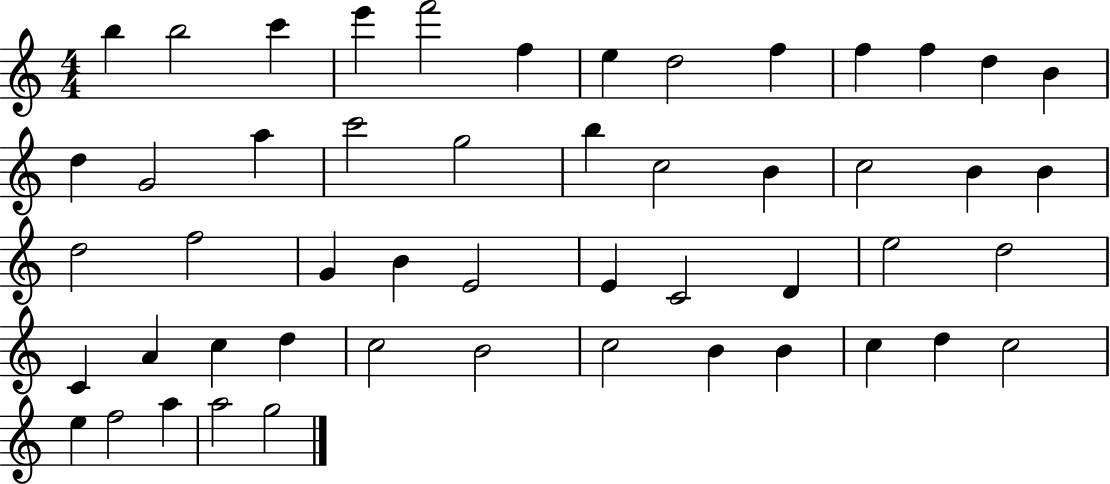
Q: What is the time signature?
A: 4/4